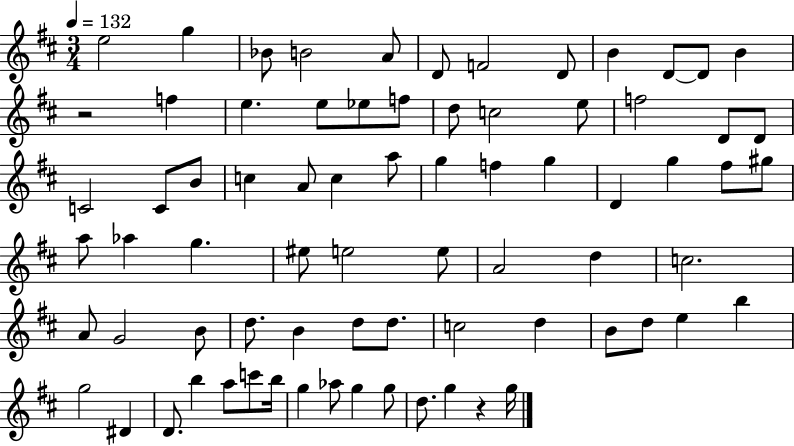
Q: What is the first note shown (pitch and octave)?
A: E5